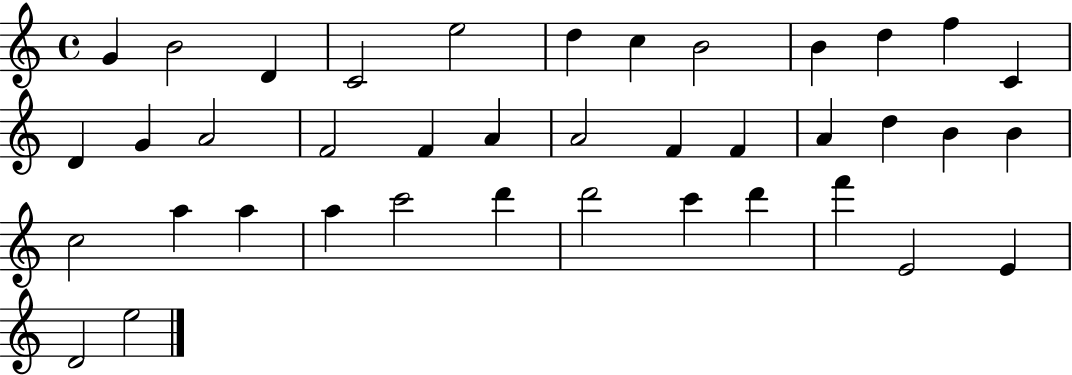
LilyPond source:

{
  \clef treble
  \time 4/4
  \defaultTimeSignature
  \key c \major
  g'4 b'2 d'4 | c'2 e''2 | d''4 c''4 b'2 | b'4 d''4 f''4 c'4 | \break d'4 g'4 a'2 | f'2 f'4 a'4 | a'2 f'4 f'4 | a'4 d''4 b'4 b'4 | \break c''2 a''4 a''4 | a''4 c'''2 d'''4 | d'''2 c'''4 d'''4 | f'''4 e'2 e'4 | \break d'2 e''2 | \bar "|."
}